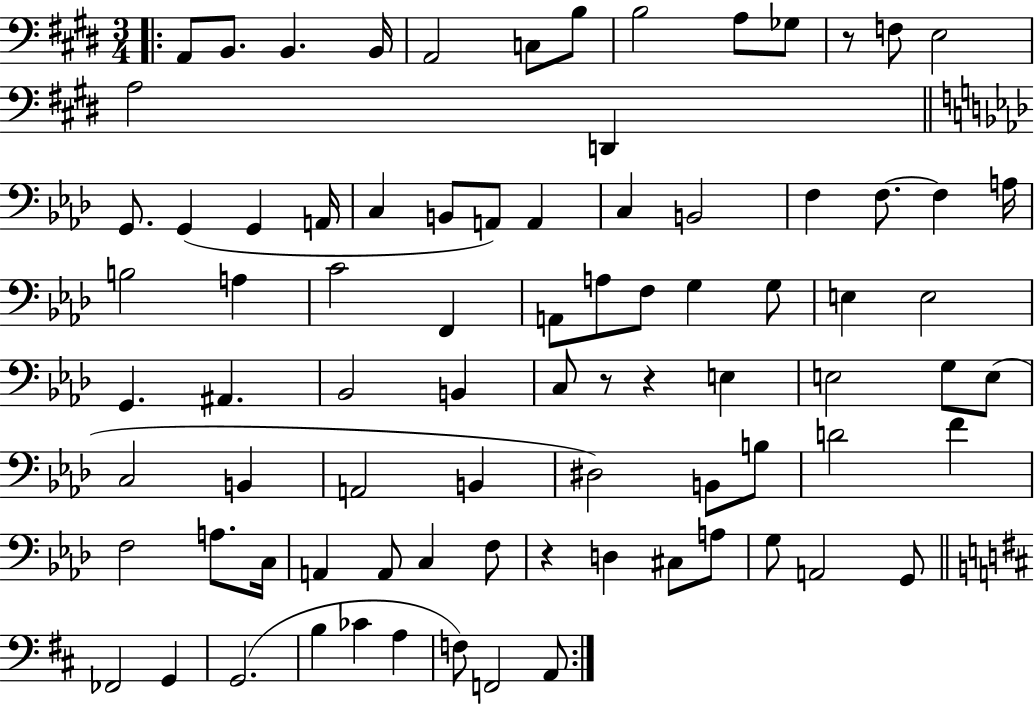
{
  \clef bass
  \numericTimeSignature
  \time 3/4
  \key e \major
  \repeat volta 2 { \bar ".|:" a,8 b,8. b,4. b,16 | a,2 c8 b8 | b2 a8 ges8 | r8 f8 e2 | \break a2 d,4 | \bar "||" \break \key f \minor g,8. g,4( g,4 a,16 | c4 b,8 a,8) a,4 | c4 b,2 | f4 f8.~ f4 a16 | \break b2 a4 | c'2 f,4 | a,8 a8 f8 g4 g8 | e4 e2 | \break g,4. ais,4. | bes,2 b,4 | c8 r8 r4 e4 | e2 g8 e8( | \break c2 b,4 | a,2 b,4 | dis2) b,8 b8 | d'2 f'4 | \break f2 a8. c16 | a,4 a,8 c4 f8 | r4 d4 cis8 a8 | g8 a,2 g,8 | \break \bar "||" \break \key d \major fes,2 g,4 | g,2.( | b4 ces'4 a4 | f8) f,2 a,8 | \break }
}